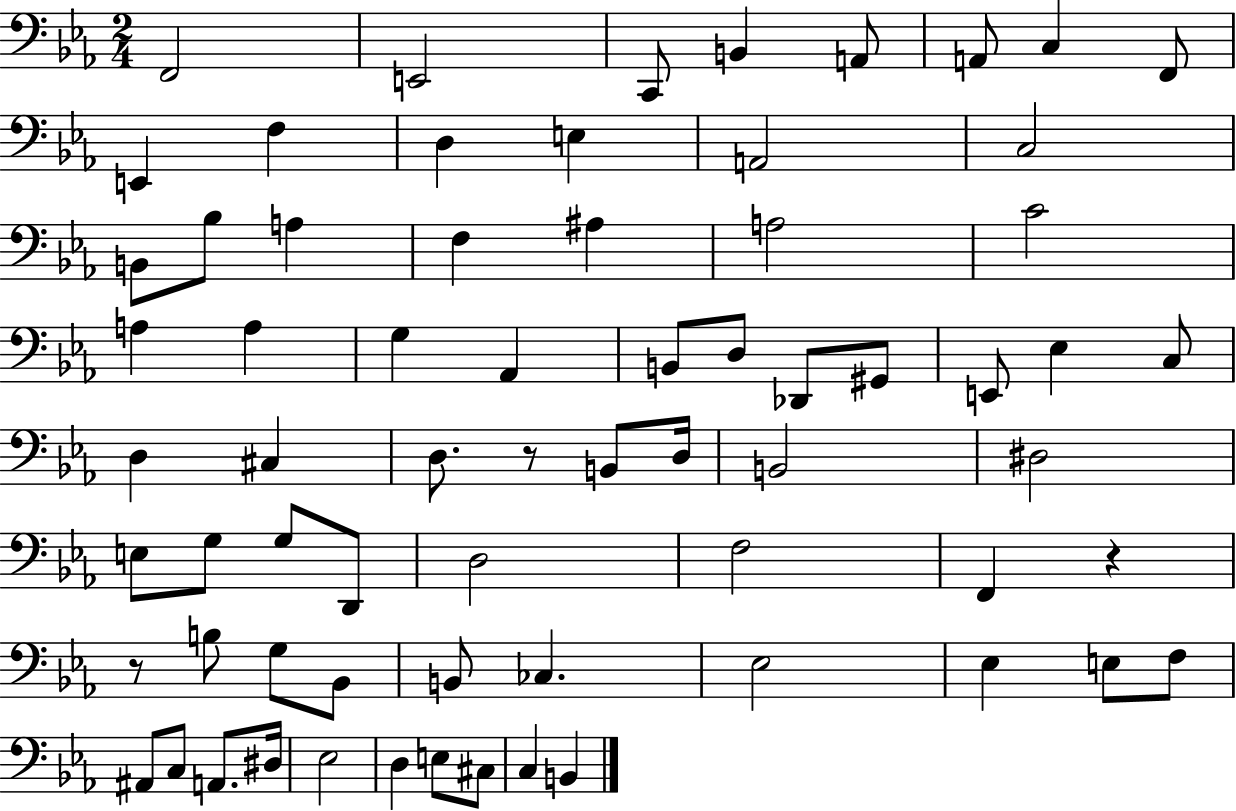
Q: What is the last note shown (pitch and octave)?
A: B2